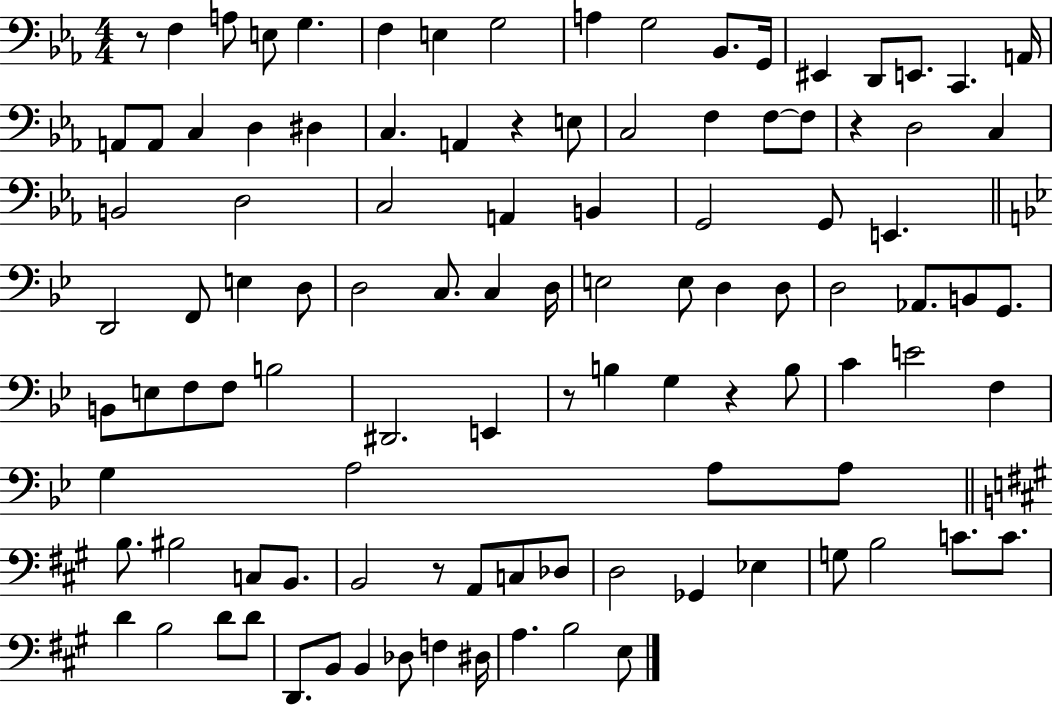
{
  \clef bass
  \numericTimeSignature
  \time 4/4
  \key ees \major
  r8 f4 a8 e8 g4. | f4 e4 g2 | a4 g2 bes,8. g,16 | eis,4 d,8 e,8. c,4. a,16 | \break a,8 a,8 c4 d4 dis4 | c4. a,4 r4 e8 | c2 f4 f8~ f8 | r4 d2 c4 | \break b,2 d2 | c2 a,4 b,4 | g,2 g,8 e,4. | \bar "||" \break \key g \minor d,2 f,8 e4 d8 | d2 c8. c4 d16 | e2 e8 d4 d8 | d2 aes,8. b,8 g,8. | \break b,8 e8 f8 f8 b2 | dis,2. e,4 | r8 b4 g4 r4 b8 | c'4 e'2 f4 | \break g4 a2 a8 a8 | \bar "||" \break \key a \major b8. bis2 c8 b,8. | b,2 r8 a,8 c8 des8 | d2 ges,4 ees4 | g8 b2 c'8. c'8. | \break d'4 b2 d'8 d'8 | d,8. b,8 b,4 des8 f4 dis16 | a4. b2 e8 | \bar "|."
}